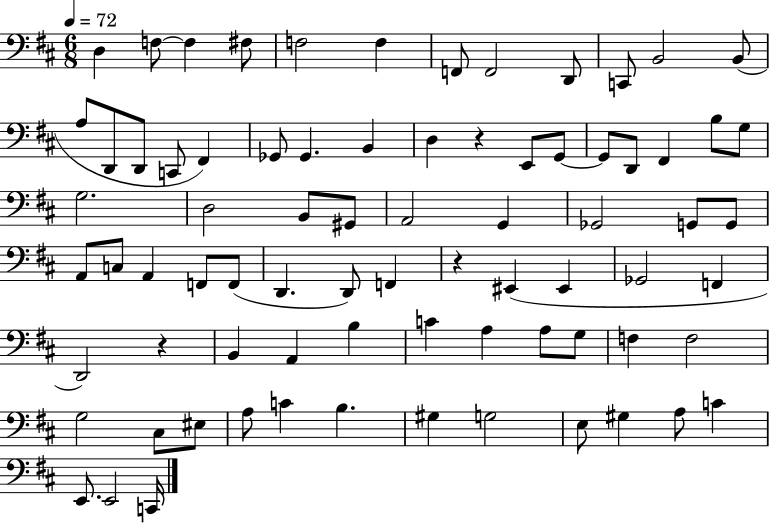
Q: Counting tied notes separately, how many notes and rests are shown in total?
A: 77